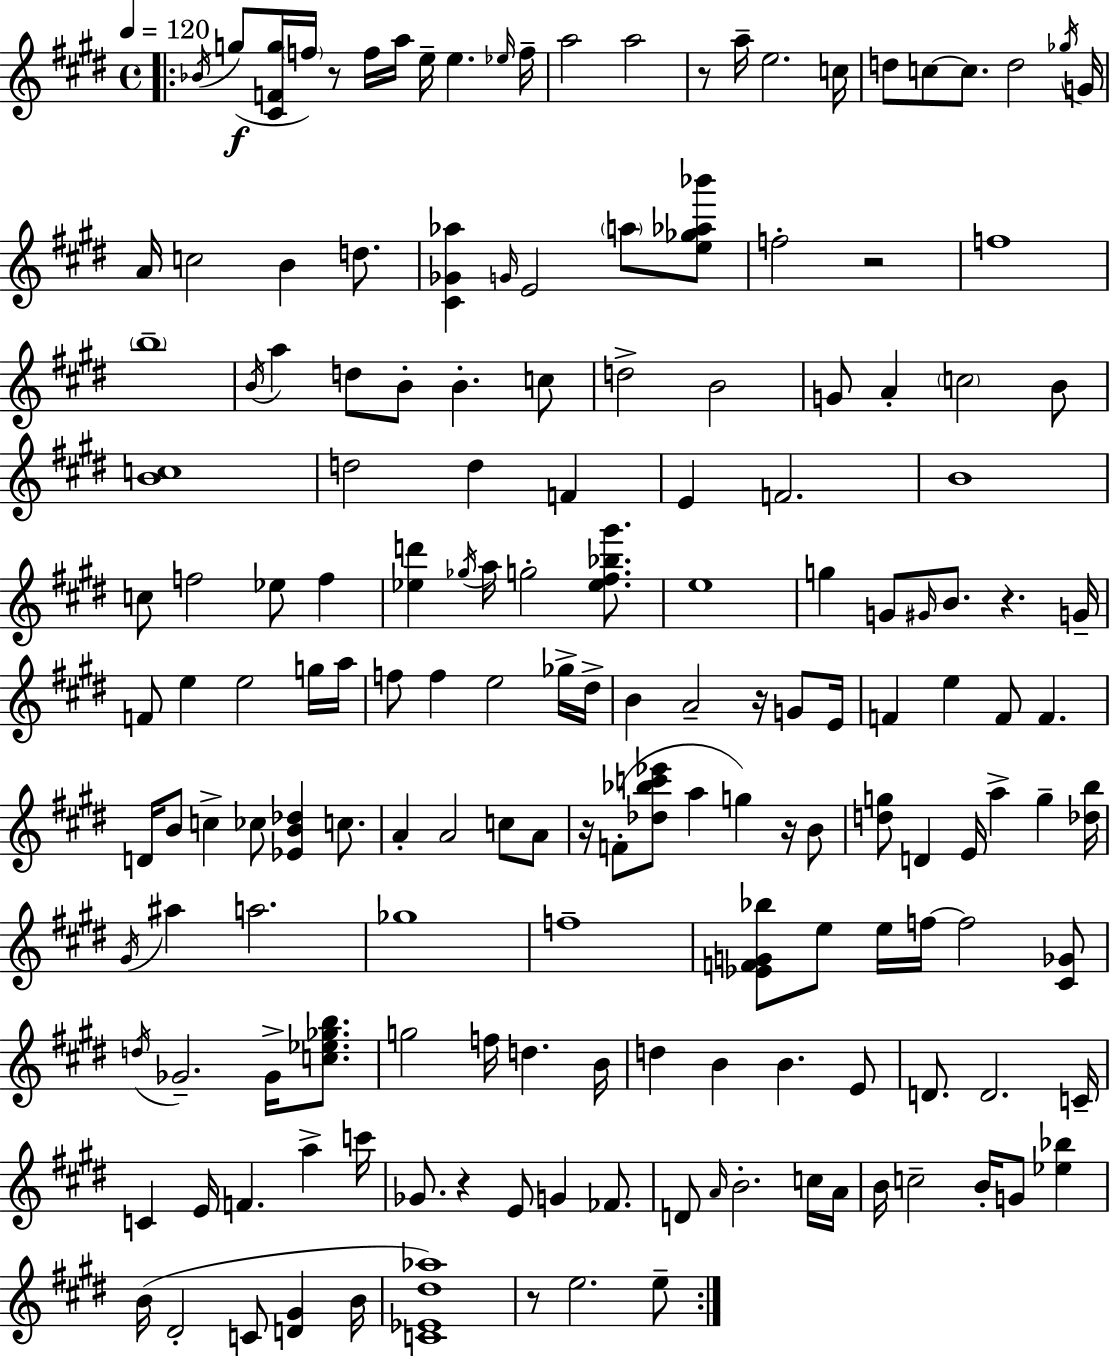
{Bb4/s} G5/e [C#4,F4,G5]/s F5/s R/e F5/s A5/s E5/s E5/q. {Eb5/s} F5/s A5/h A5/h R/e A5/s E5/h. C5/s D5/e C5/e C5/e. D5/h {Gb5/s} G4/s A4/s C5/h B4/q D5/e. [C#4,Gb4,Ab5]/q {G4/s} E4/h A5/e [E5,Gb5,Ab5,Bb6]/e F5/h R/h F5/w B5/w {B4/s} A5/q D5/e B4/e B4/q. C5/e D5/h B4/h G4/e A4/q C5/h B4/e [B4,C5]/w D5/h D5/q F4/q E4/q F4/h. B4/w C5/e F5/h Eb5/e F5/q [Eb5,D6]/q {Gb5/s} A5/s G5/h [Eb5,F#5,Bb5,G#6]/e. E5/w G5/q G4/e {G#4/s} B4/e. R/q. G4/s F4/e E5/q E5/h G5/s A5/s F5/e F5/q E5/h Gb5/s D#5/s B4/q A4/h R/s G4/e E4/s F4/q E5/q F4/e F4/q. D4/s B4/e C5/q Cb5/e [Eb4,B4,Db5]/q C5/e. A4/q A4/h C5/e A4/e R/s F4/e [Db5,Bb5,C6,Eb6]/e A5/q G5/q R/s B4/e [D5,G5]/e D4/q E4/s A5/q G5/q [Db5,B5]/s {G#4/s} A#5/q A5/h. Gb5/w F5/w [Eb4,F4,G4,Bb5]/e E5/e E5/s F5/s F5/h [C#4,Gb4]/e {D5/s} Gb4/h. Gb4/s [C5,Eb5,Gb5,B5]/e. G5/h F5/s D5/q. B4/s D5/q B4/q B4/q. E4/e D4/e. D4/h. C4/s C4/q E4/s F4/q. A5/q C6/s Gb4/e. R/q E4/e G4/q Fb4/e. D4/e {A4/s} B4/h. C5/s A4/s B4/s C5/h B4/s G4/e [Eb5,Bb5]/q B4/s D#4/h C4/e [D4,G#4]/q B4/s [C4,Eb4,D#5,Ab5]/w R/e E5/h. E5/e